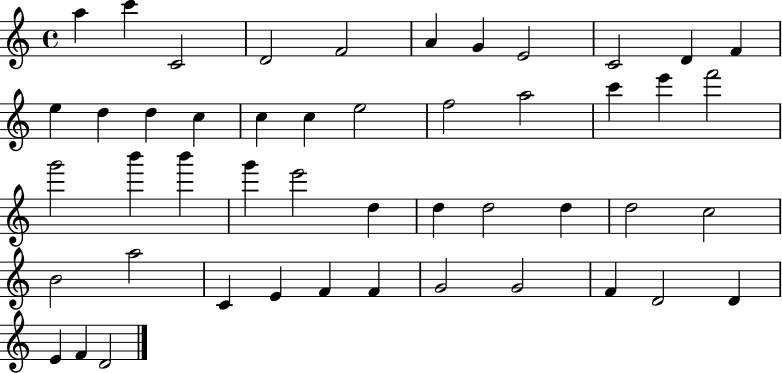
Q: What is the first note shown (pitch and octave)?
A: A5